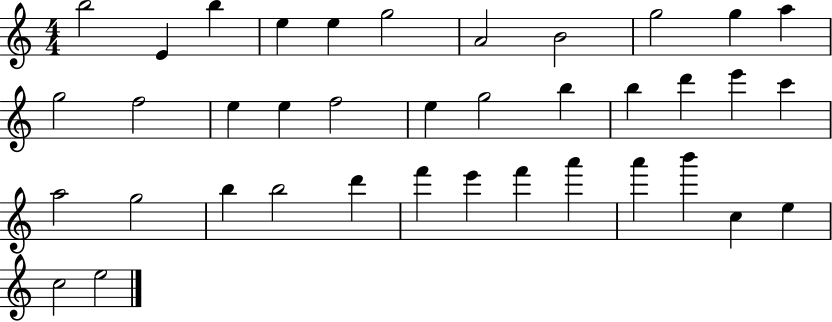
B5/h E4/q B5/q E5/q E5/q G5/h A4/h B4/h G5/h G5/q A5/q G5/h F5/h E5/q E5/q F5/h E5/q G5/h B5/q B5/q D6/q E6/q C6/q A5/h G5/h B5/q B5/h D6/q F6/q E6/q F6/q A6/q A6/q B6/q C5/q E5/q C5/h E5/h